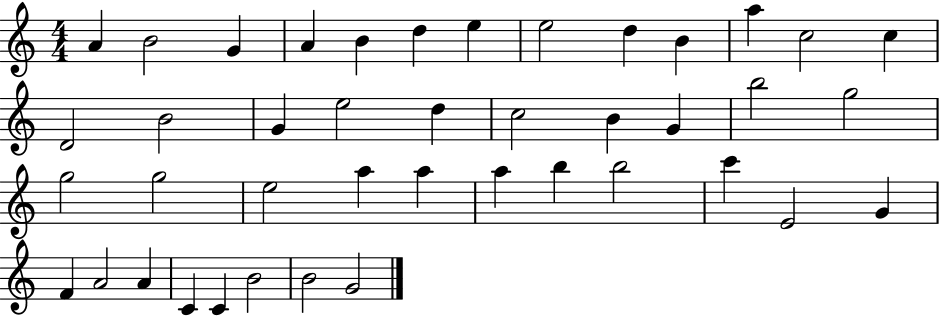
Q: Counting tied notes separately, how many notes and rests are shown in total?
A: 42